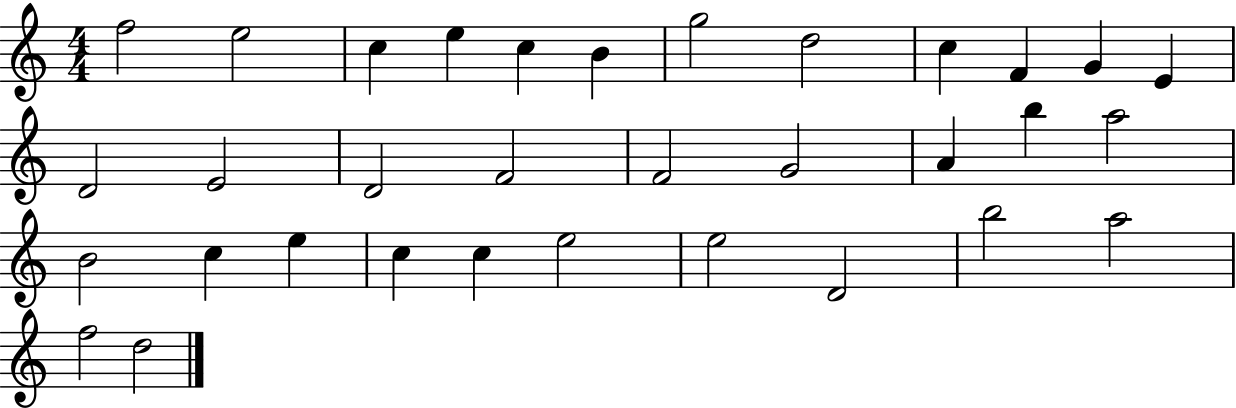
X:1
T:
M:4/4
L:1/8
K:C
f4 e4 | c2 e2 c2 B2 | g4 d4 | c2 F2 G2 E2 |
D4 E4 | D4 F4 | F4 G4 | A2 b2 a4 |
B4 c2 e2 | c2 c2 e4 | e4 D4 | b4 a4 |
f4 d4 |]